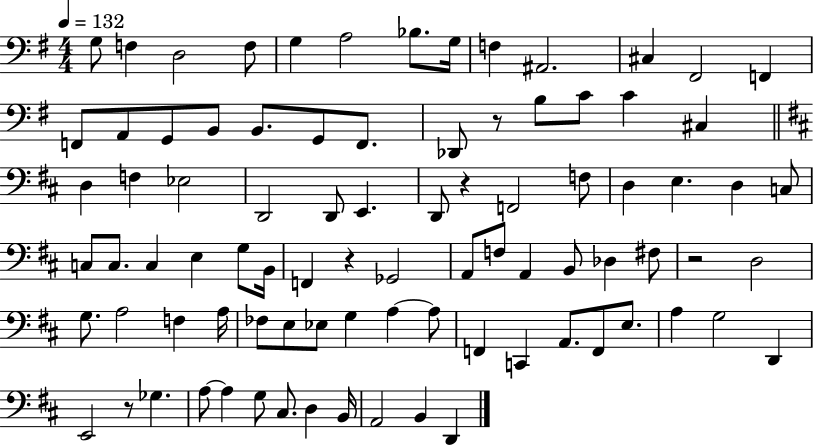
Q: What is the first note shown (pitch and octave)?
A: G3